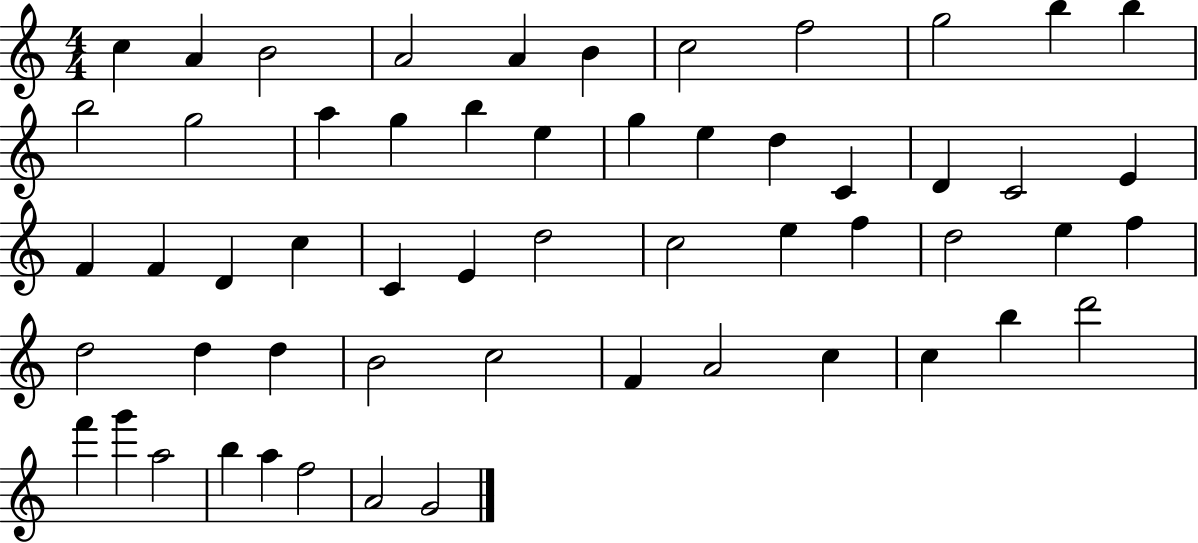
{
  \clef treble
  \numericTimeSignature
  \time 4/4
  \key c \major
  c''4 a'4 b'2 | a'2 a'4 b'4 | c''2 f''2 | g''2 b''4 b''4 | \break b''2 g''2 | a''4 g''4 b''4 e''4 | g''4 e''4 d''4 c'4 | d'4 c'2 e'4 | \break f'4 f'4 d'4 c''4 | c'4 e'4 d''2 | c''2 e''4 f''4 | d''2 e''4 f''4 | \break d''2 d''4 d''4 | b'2 c''2 | f'4 a'2 c''4 | c''4 b''4 d'''2 | \break f'''4 g'''4 a''2 | b''4 a''4 f''2 | a'2 g'2 | \bar "|."
}